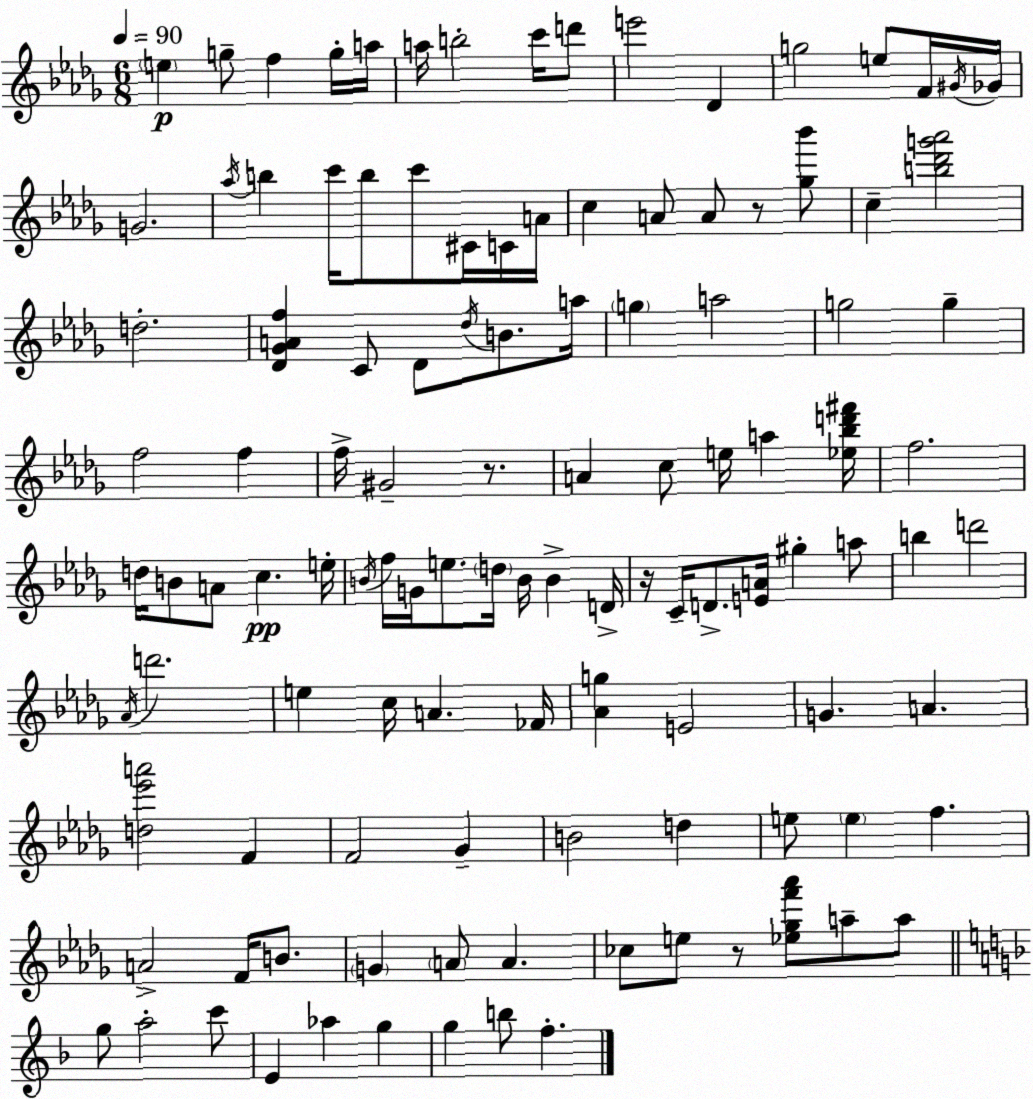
X:1
T:
M:6/8
L:1/8
Q:1/4=90
K:Bbm
!p!=e2 !tenuto!=g f2 .=g/2 =a/2 | =a/2 .=b4 c'/2 =d' | =e'4 D2 | =g4 =e F/2 {/^G/2} _G/2 |
=G6 | {/a/2} =b2 c'/2 =b c' ^C/2 =C/2 =A/2 | c2 =A =A z [gb'] | !tenuto!c2 [=bd'=g'a']4 |
.=d6 | [DG=Af]2 C D {/d/2} =B3/2 =a/2 | =g2 =a4 | =g4 !tenuto!=g2 |
f4 f2 | !accent!f/2 !tenuto!^G4 z3/2 | =A2 c =e/2 =a2 [_eb=d'^f']/2 | f6 |
=d/2 =B =A !pp!c3 .=e/2 | {/=B/2} f/2 =G/2 =e3/2 =d/2 =B/2 !accent!=B2 !accent!=D/2 | z/2 !tenuto!C/2 !accent!=D3/2 [=E=A]/2 .^g2 =a | =b2 =d'4 |
{/A/2} =d'6 | =e2 c/2 =A3 _F/2 | [A=g]2 =E4 | =G3 =A3 |
[=de'=a']4 F2 | F4 !tenuto!G2 | =B4 =d2 | =e =e2 f3 |
!accent!=A4 F/2 =B3/2 | =G2 =A =A3 | _c =e z [_egf'a'] !tenuto!=a =a ||
K:Dm
g .a4 c' | E2 _a2 g2 | g2 =b .f3 |]